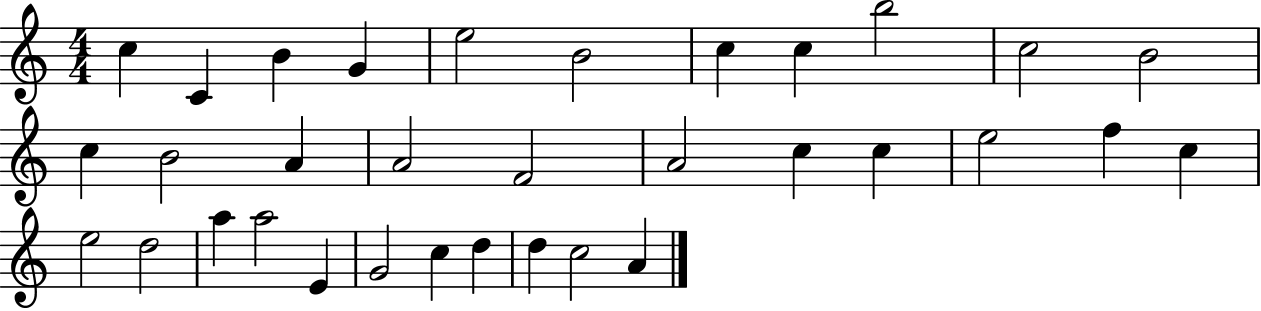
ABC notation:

X:1
T:
M:4/4
L:1/8
K:C
c2 C2 B2 G2 | e4 B4 | c2 c2 b4 | c4 B4 |
c2 B4 A2 | A4 F4 | A4 c2 c2 | e4 f2 c2 |
e4 d4 | a2 a4 E2 | G4 c2 d2 | d2 c4 A2 |]